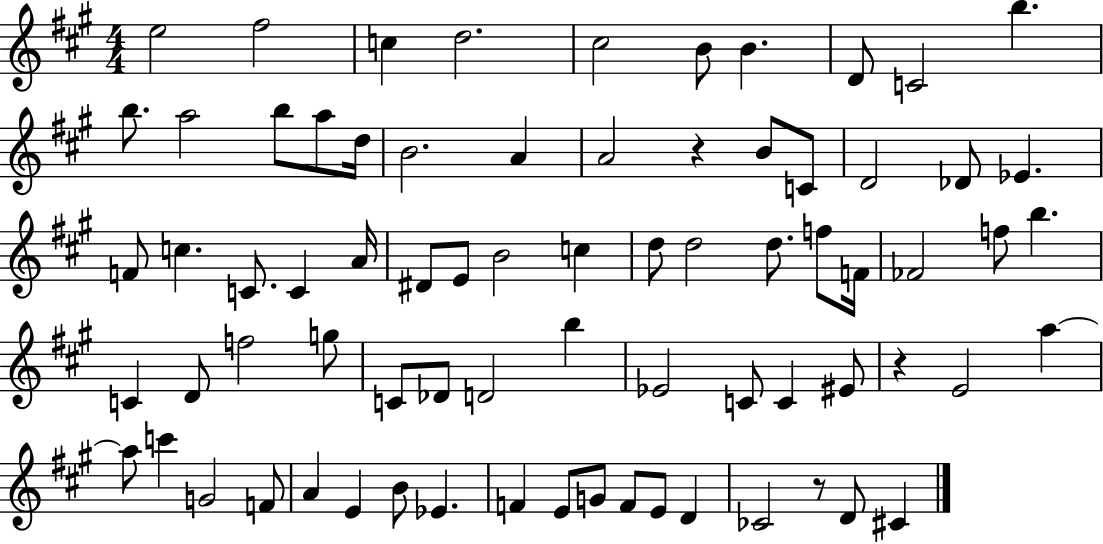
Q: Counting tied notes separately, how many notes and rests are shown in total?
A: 74